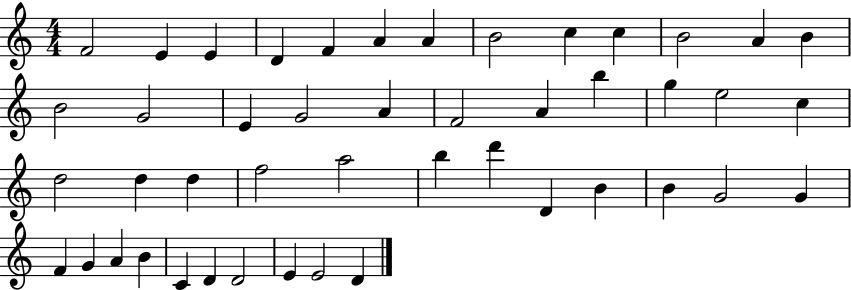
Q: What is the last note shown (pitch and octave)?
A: D4